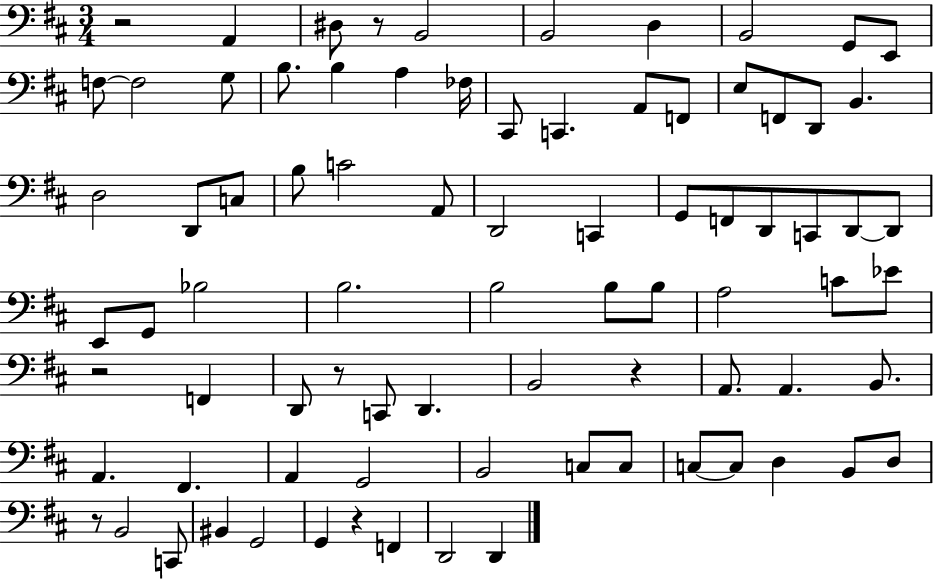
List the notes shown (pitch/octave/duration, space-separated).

R/h A2/q D#3/e R/e B2/h B2/h D3/q B2/h G2/e E2/e F3/e F3/h G3/e B3/e. B3/q A3/q Fb3/s C#2/e C2/q. A2/e F2/e E3/e F2/e D2/e B2/q. D3/h D2/e C3/e B3/e C4/h A2/e D2/h C2/q G2/e F2/e D2/e C2/e D2/e D2/e E2/e G2/e Bb3/h B3/h. B3/h B3/e B3/e A3/h C4/e Eb4/e R/h F2/q D2/e R/e C2/e D2/q. B2/h R/q A2/e. A2/q. B2/e. A2/q. F#2/q. A2/q G2/h B2/h C3/e C3/e C3/e C3/e D3/q B2/e D3/e R/e B2/h C2/e B#2/q G2/h G2/q R/q F2/q D2/h D2/q